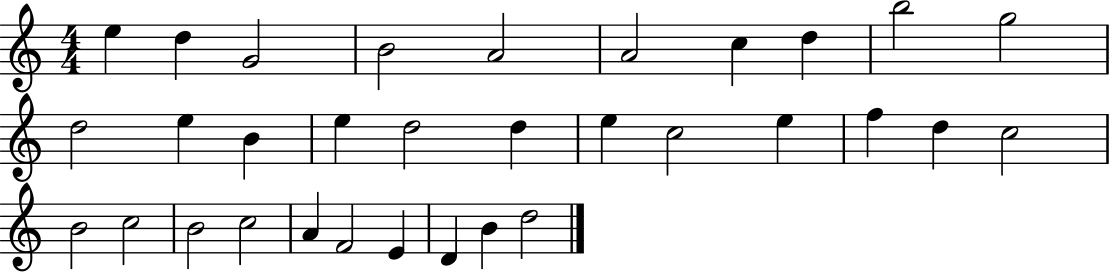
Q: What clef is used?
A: treble